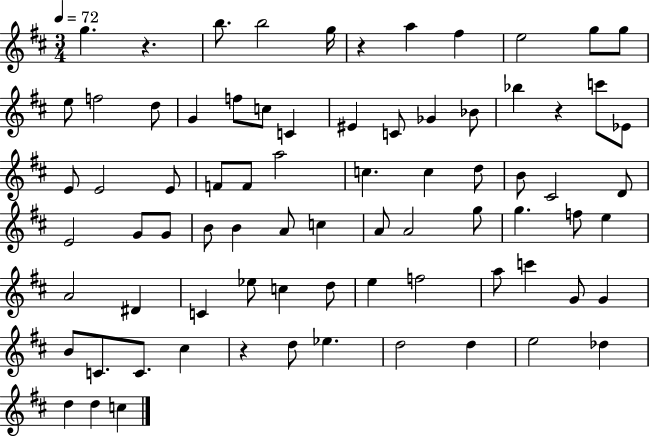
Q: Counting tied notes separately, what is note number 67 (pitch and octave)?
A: D5